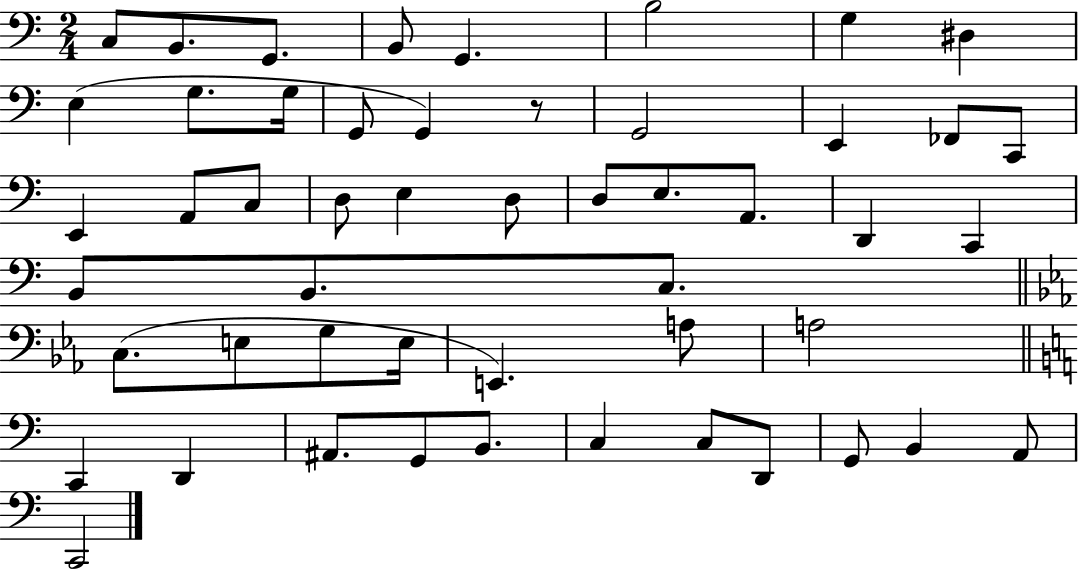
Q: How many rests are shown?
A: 1